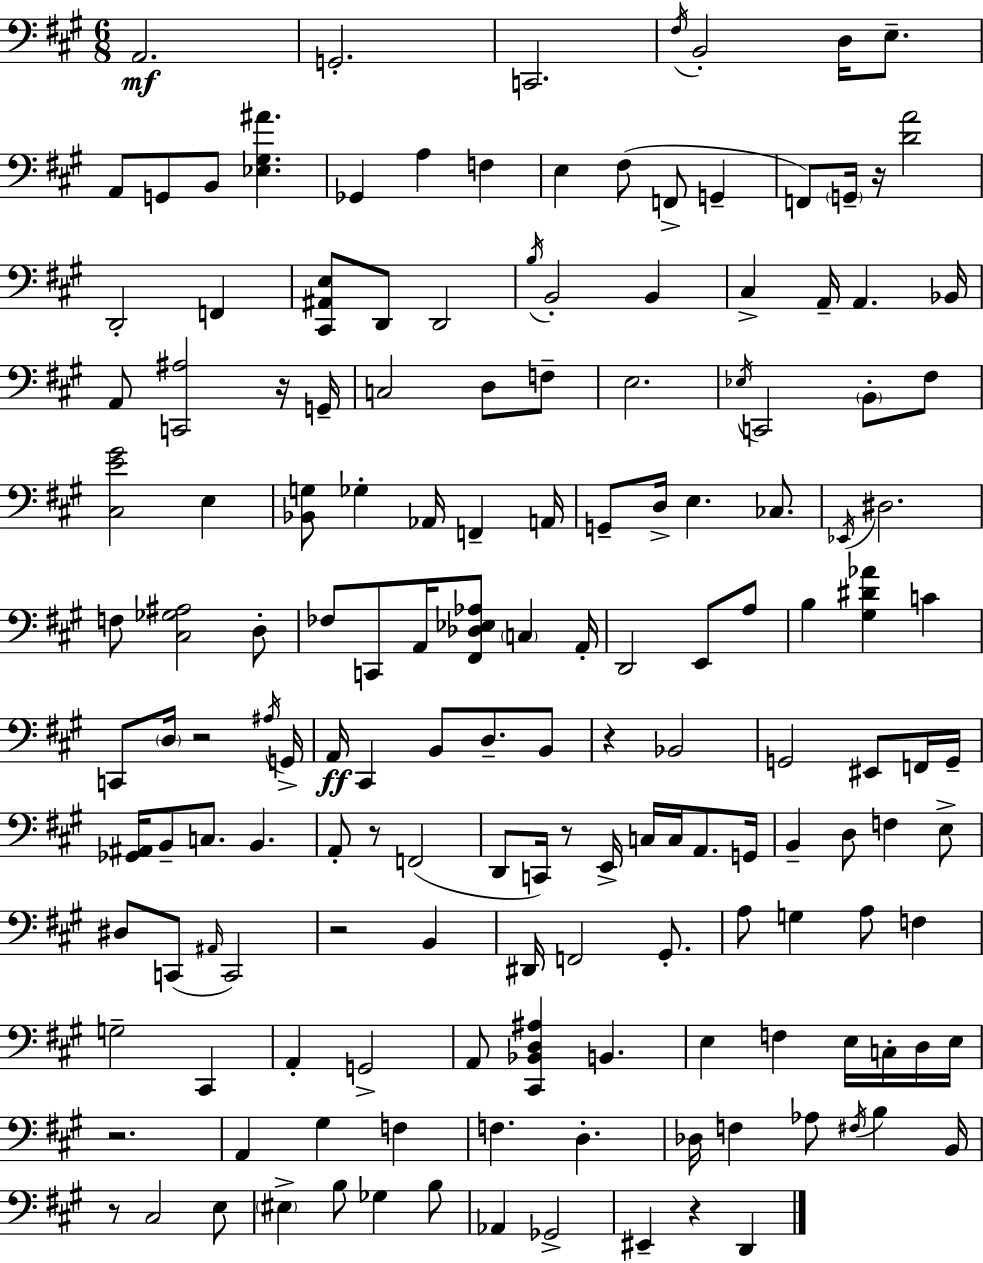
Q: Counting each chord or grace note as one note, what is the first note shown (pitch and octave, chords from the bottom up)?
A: A2